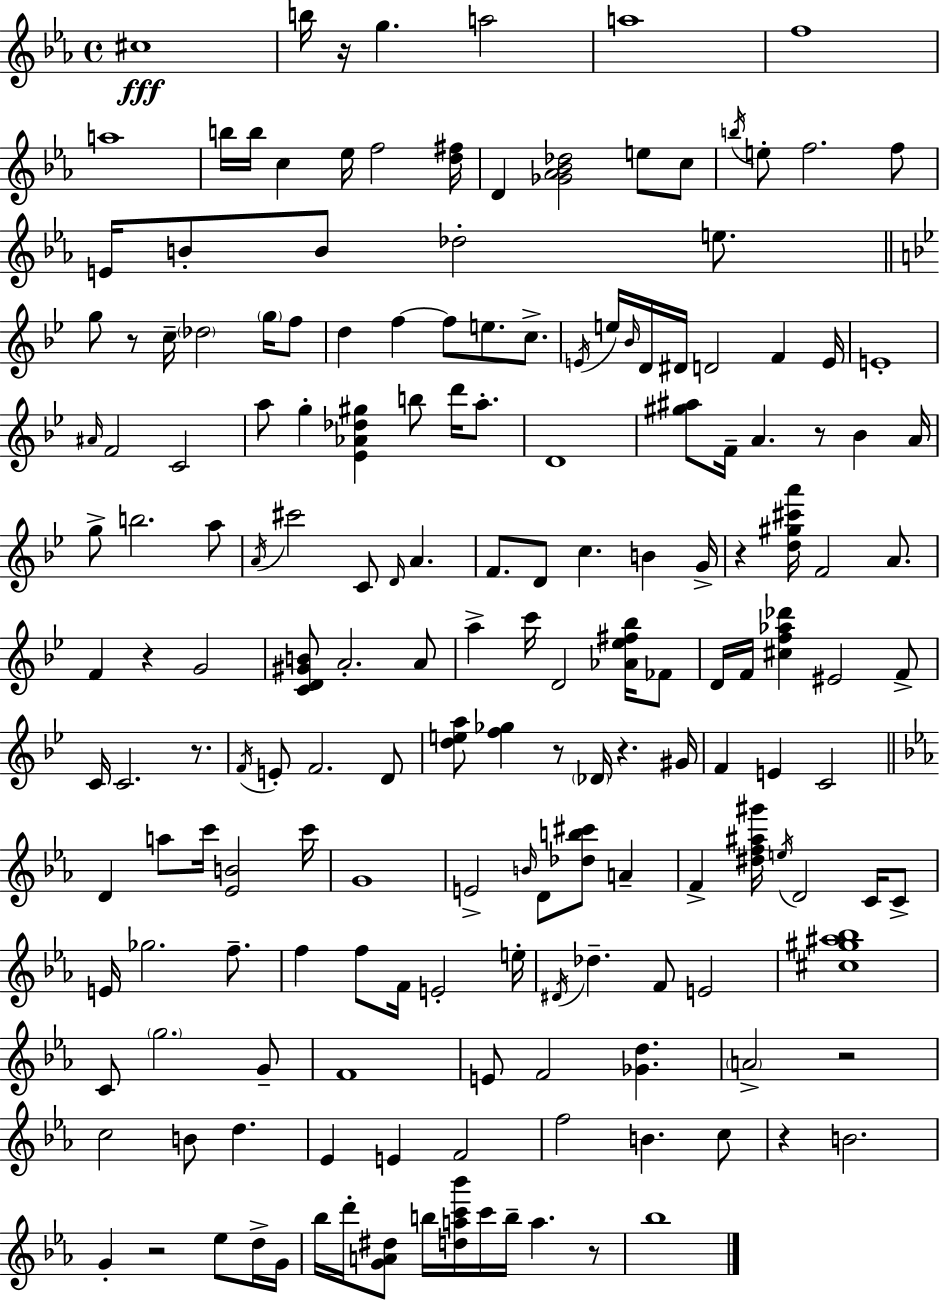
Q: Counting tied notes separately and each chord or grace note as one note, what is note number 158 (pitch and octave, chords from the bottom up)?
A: D6